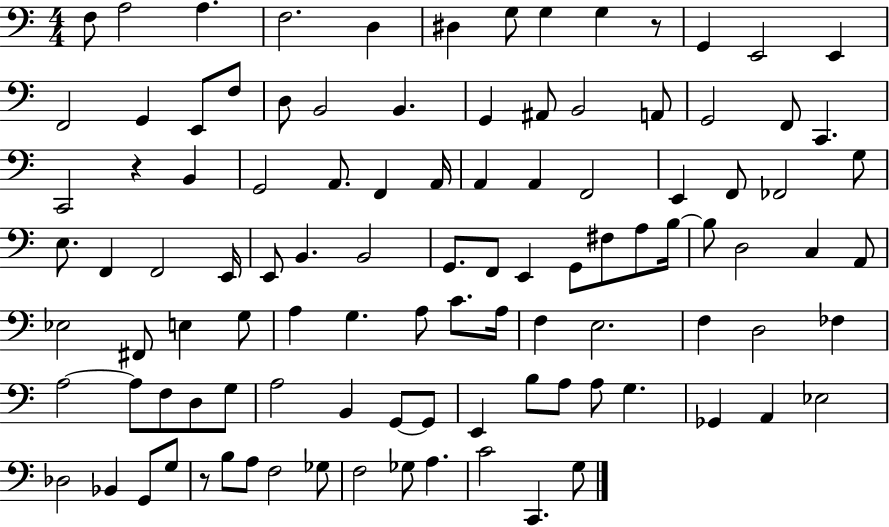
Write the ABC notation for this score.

X:1
T:
M:4/4
L:1/8
K:C clef=bass
F, A,4 A,3 | F,6 D,2 | ^D,2 G, G,2 G,2 z | G,,2 E,,4 E,,2 |
F,,4 G,,2 E,, F, | D, B,,4 B,,3 | G,,2 ^A,, B,,4 =A,, | G,,4 F,, C,,3 |
C,,4 z2 B,,2 | G,,4 A,,3/2 F,,2 A,,/2 | A,,2 A,,2 F,,4 | E,,2 F,, _F,,4 G, |
E,3/2 F,,2 F,,4 E,,/2 | E,, B,,3 B,,4 | G,,3/2 F,, E,,2 G,, ^F, A, B,/2- | B, D,4 C,2 A,, |
_E,4 ^F,, =E,2 G, | A,2 G,3 A, C3/2 A,/2 | F,2 E,6 | F,2 D,4 _F,2 |
A,4- A, F, D, G, | A,4 B,,2 G,,- G,, | E,,2 B, A, A, G,3 | _G,,2 A,,2 _E,4 |
_D,4 _B,,2 G,, G, | z B, A, F,4 _G, | F,4 _G, A,3 | C4 C,,3 G, |]